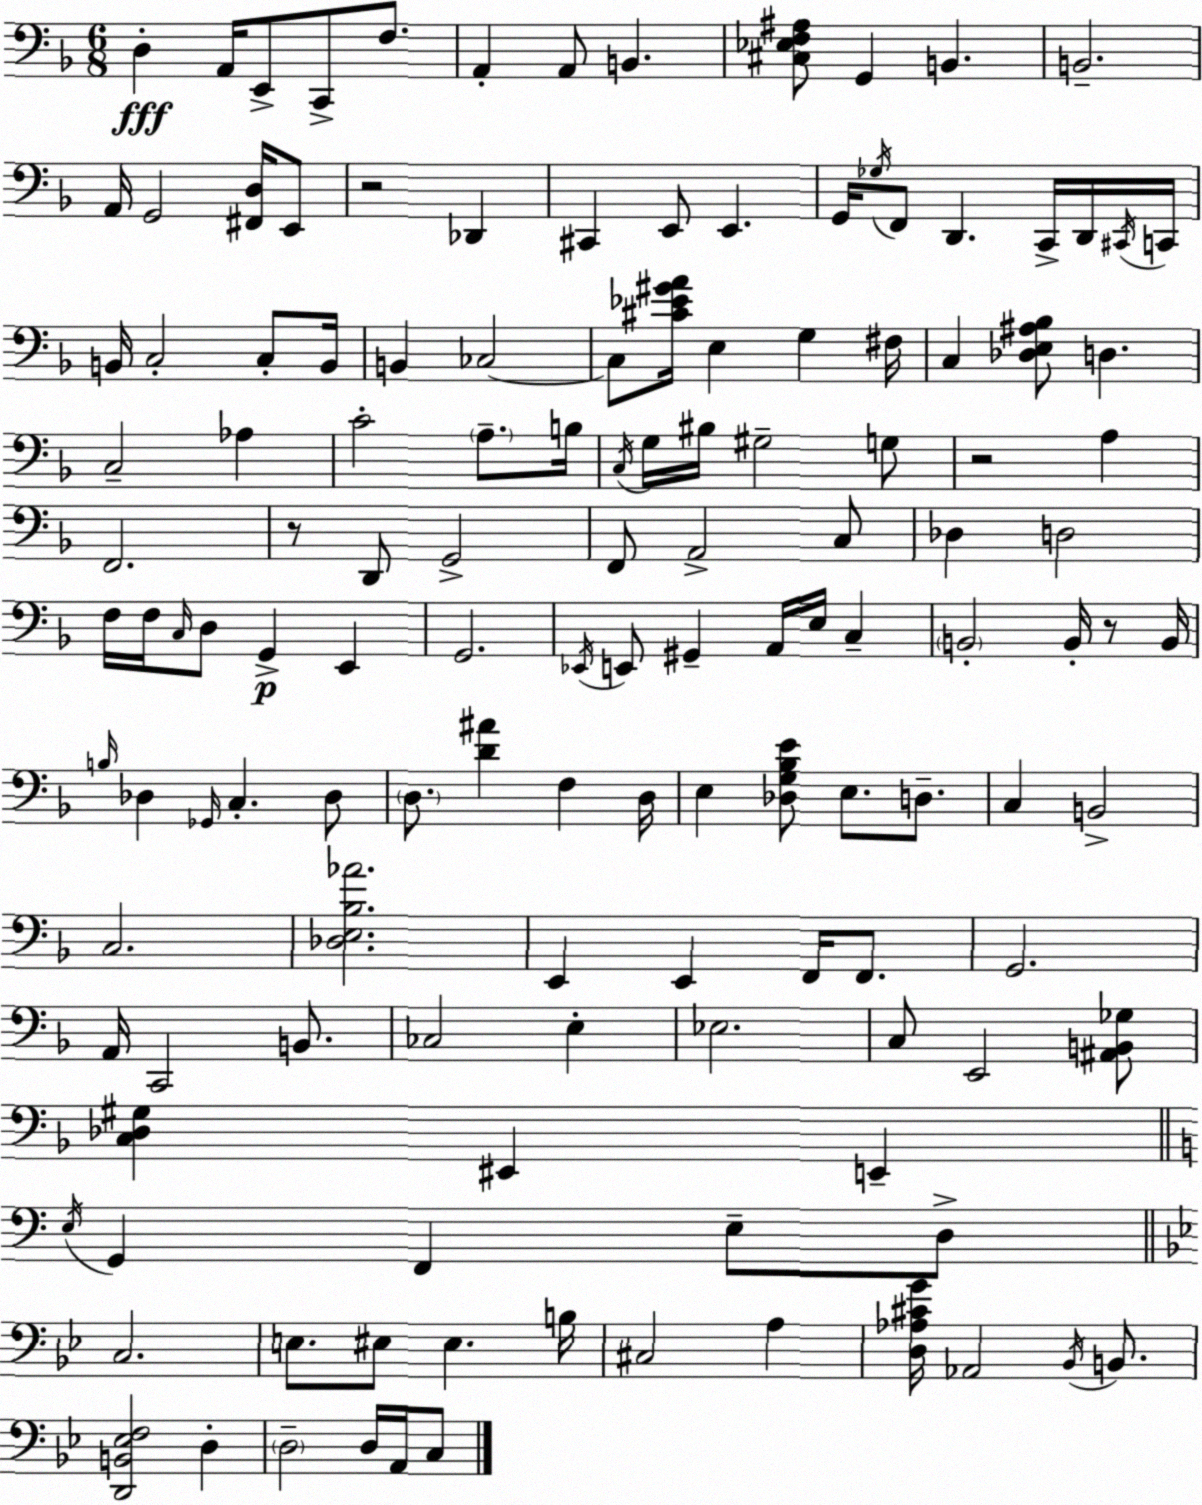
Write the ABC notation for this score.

X:1
T:
M:6/8
L:1/8
K:F clef=bass
!fff!.D,2 A,,/2 !accent!E,, !accent!C,, F,3/2 | .A,,2 A,, =B,,3 | [^C,_E,F,^A,] G,,2 =B,,3 | !tenuto!=B,,6 |
A,,/2 G,,4 [^F,,D,]/2 E,, | z4 _D,,2 | ^C,,2 E,, E,,3 | G,,/2 {/_G,/2} F,, D,,3 !accent!C,,/2 D,,/2 {/^C,,/2} =C,,/2 |
=B,,/2 .C,4 .C, =B,,/2 | =B,,2 _C,4- | _C, [^C_E^GA]/2 =E,2 =G,2 ^F,/2 | C,2 [_D,E,^A,B,] =D,3 |
!tenuto!C,4 _A,2 | .C4 !tenuto!A,3/2 =B,/2 | {/C,/2} G,/2 ^B,/2 !tenuto!^G,4 =G, | z4 A,2 |
F,,6 | z D,, !accent!G,,4 | F,, !accent!A,,4 C, | _D,2 =D,4 |
F,/2 F,/2 {C,/2} D, !p!!accent!G,,2 E,,2 | G,,6 | {/_E,,/2} =E,, !tenuto!^G,,2 A,,/2 =E,/2 !tenuto!C,2 | .=B,,4 .=B,,/2 z =B,,/2 |
{=B,/2} _D,2 {_G,,/2} .C,3 _D, | D,3/2 [D^A]2 F,2 D,/2 | E,2 [_D,G,B,E] E,3/2 !tenuto!=D,3/2 | C,2 !accent!=B,,4 |
C,6 | [_D,E,B,_A]6 | E,,2 E,,2 F,,/2 F,,3/2 | G,,6 |
A,,/2 C,,4 =B,,3/2 | _C,4 .E,2 | _E,6 | C, E,,4 [^A,,=B,,_G,] |
[C,_D,^G,]2 ^E,,2 !tenuto!=E,,2 ||
K:Am clef=bass
{/E,/2} G,,2 F,,2 !tenuto!E, !accent!D, ||
K:Bb clef=bass
C,6 | =E,3/2 ^E, ^E,3 =B,/2 | ^C,4 A,2 | [D,_A,^CG]/2 _A,,4 {/B,,/2} =B,,3/2 |
[D,,=B,,E,F,]4 .D,2 | !tenuto!D,4 D,/2 A,,/2 C, |]